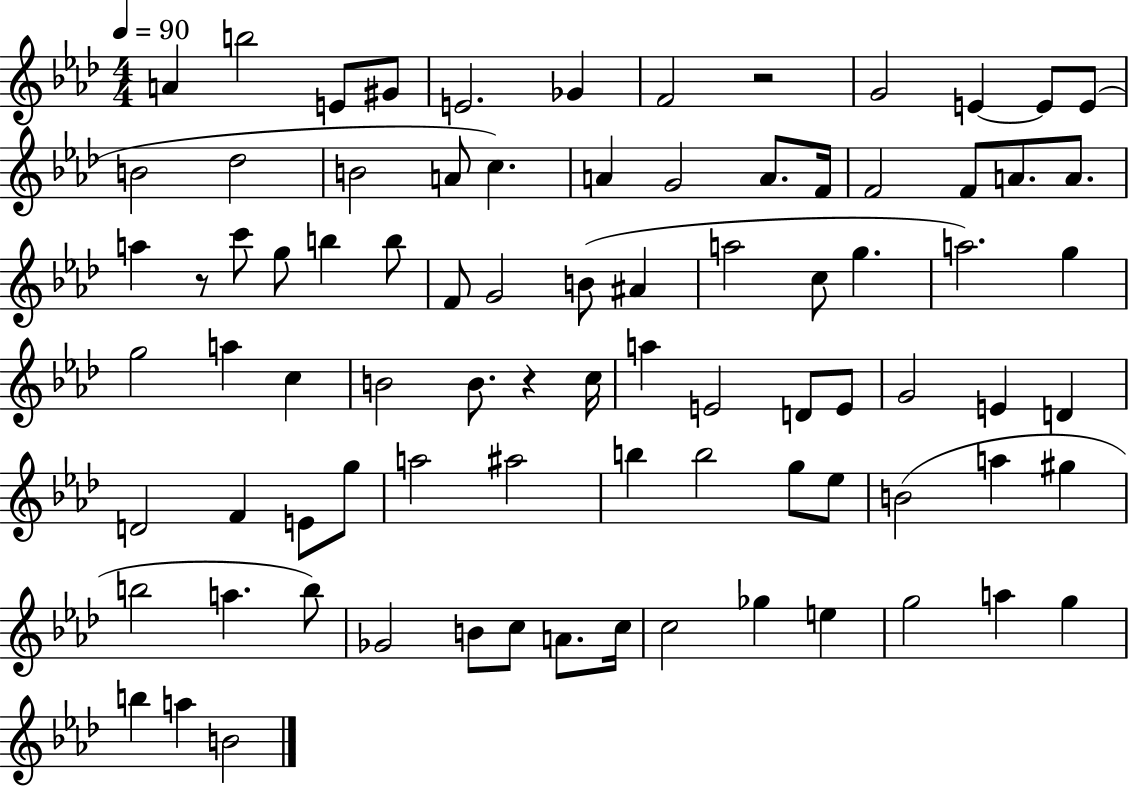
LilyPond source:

{
  \clef treble
  \numericTimeSignature
  \time 4/4
  \key aes \major
  \tempo 4 = 90
  a'4 b''2 e'8 gis'8 | e'2. ges'4 | f'2 r2 | g'2 e'4~ e'8 e'8( | \break b'2 des''2 | b'2 a'8 c''4.) | a'4 g'2 a'8. f'16 | f'2 f'8 a'8. a'8. | \break a''4 r8 c'''8 g''8 b''4 b''8 | f'8 g'2 b'8( ais'4 | a''2 c''8 g''4. | a''2.) g''4 | \break g''2 a''4 c''4 | b'2 b'8. r4 c''16 | a''4 e'2 d'8 e'8 | g'2 e'4 d'4 | \break d'2 f'4 e'8 g''8 | a''2 ais''2 | b''4 b''2 g''8 ees''8 | b'2( a''4 gis''4 | \break b''2 a''4. b''8) | ges'2 b'8 c''8 a'8. c''16 | c''2 ges''4 e''4 | g''2 a''4 g''4 | \break b''4 a''4 b'2 | \bar "|."
}